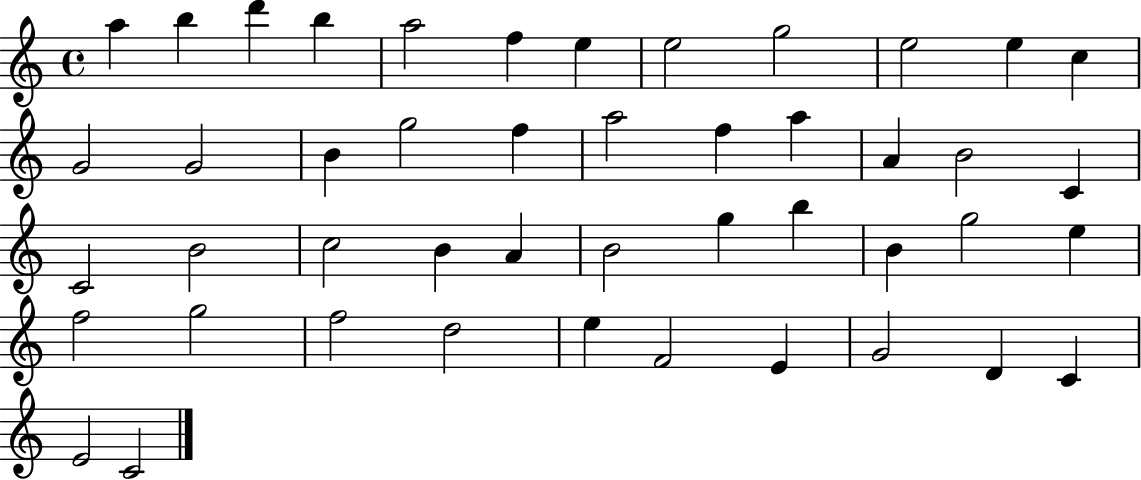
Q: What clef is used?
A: treble